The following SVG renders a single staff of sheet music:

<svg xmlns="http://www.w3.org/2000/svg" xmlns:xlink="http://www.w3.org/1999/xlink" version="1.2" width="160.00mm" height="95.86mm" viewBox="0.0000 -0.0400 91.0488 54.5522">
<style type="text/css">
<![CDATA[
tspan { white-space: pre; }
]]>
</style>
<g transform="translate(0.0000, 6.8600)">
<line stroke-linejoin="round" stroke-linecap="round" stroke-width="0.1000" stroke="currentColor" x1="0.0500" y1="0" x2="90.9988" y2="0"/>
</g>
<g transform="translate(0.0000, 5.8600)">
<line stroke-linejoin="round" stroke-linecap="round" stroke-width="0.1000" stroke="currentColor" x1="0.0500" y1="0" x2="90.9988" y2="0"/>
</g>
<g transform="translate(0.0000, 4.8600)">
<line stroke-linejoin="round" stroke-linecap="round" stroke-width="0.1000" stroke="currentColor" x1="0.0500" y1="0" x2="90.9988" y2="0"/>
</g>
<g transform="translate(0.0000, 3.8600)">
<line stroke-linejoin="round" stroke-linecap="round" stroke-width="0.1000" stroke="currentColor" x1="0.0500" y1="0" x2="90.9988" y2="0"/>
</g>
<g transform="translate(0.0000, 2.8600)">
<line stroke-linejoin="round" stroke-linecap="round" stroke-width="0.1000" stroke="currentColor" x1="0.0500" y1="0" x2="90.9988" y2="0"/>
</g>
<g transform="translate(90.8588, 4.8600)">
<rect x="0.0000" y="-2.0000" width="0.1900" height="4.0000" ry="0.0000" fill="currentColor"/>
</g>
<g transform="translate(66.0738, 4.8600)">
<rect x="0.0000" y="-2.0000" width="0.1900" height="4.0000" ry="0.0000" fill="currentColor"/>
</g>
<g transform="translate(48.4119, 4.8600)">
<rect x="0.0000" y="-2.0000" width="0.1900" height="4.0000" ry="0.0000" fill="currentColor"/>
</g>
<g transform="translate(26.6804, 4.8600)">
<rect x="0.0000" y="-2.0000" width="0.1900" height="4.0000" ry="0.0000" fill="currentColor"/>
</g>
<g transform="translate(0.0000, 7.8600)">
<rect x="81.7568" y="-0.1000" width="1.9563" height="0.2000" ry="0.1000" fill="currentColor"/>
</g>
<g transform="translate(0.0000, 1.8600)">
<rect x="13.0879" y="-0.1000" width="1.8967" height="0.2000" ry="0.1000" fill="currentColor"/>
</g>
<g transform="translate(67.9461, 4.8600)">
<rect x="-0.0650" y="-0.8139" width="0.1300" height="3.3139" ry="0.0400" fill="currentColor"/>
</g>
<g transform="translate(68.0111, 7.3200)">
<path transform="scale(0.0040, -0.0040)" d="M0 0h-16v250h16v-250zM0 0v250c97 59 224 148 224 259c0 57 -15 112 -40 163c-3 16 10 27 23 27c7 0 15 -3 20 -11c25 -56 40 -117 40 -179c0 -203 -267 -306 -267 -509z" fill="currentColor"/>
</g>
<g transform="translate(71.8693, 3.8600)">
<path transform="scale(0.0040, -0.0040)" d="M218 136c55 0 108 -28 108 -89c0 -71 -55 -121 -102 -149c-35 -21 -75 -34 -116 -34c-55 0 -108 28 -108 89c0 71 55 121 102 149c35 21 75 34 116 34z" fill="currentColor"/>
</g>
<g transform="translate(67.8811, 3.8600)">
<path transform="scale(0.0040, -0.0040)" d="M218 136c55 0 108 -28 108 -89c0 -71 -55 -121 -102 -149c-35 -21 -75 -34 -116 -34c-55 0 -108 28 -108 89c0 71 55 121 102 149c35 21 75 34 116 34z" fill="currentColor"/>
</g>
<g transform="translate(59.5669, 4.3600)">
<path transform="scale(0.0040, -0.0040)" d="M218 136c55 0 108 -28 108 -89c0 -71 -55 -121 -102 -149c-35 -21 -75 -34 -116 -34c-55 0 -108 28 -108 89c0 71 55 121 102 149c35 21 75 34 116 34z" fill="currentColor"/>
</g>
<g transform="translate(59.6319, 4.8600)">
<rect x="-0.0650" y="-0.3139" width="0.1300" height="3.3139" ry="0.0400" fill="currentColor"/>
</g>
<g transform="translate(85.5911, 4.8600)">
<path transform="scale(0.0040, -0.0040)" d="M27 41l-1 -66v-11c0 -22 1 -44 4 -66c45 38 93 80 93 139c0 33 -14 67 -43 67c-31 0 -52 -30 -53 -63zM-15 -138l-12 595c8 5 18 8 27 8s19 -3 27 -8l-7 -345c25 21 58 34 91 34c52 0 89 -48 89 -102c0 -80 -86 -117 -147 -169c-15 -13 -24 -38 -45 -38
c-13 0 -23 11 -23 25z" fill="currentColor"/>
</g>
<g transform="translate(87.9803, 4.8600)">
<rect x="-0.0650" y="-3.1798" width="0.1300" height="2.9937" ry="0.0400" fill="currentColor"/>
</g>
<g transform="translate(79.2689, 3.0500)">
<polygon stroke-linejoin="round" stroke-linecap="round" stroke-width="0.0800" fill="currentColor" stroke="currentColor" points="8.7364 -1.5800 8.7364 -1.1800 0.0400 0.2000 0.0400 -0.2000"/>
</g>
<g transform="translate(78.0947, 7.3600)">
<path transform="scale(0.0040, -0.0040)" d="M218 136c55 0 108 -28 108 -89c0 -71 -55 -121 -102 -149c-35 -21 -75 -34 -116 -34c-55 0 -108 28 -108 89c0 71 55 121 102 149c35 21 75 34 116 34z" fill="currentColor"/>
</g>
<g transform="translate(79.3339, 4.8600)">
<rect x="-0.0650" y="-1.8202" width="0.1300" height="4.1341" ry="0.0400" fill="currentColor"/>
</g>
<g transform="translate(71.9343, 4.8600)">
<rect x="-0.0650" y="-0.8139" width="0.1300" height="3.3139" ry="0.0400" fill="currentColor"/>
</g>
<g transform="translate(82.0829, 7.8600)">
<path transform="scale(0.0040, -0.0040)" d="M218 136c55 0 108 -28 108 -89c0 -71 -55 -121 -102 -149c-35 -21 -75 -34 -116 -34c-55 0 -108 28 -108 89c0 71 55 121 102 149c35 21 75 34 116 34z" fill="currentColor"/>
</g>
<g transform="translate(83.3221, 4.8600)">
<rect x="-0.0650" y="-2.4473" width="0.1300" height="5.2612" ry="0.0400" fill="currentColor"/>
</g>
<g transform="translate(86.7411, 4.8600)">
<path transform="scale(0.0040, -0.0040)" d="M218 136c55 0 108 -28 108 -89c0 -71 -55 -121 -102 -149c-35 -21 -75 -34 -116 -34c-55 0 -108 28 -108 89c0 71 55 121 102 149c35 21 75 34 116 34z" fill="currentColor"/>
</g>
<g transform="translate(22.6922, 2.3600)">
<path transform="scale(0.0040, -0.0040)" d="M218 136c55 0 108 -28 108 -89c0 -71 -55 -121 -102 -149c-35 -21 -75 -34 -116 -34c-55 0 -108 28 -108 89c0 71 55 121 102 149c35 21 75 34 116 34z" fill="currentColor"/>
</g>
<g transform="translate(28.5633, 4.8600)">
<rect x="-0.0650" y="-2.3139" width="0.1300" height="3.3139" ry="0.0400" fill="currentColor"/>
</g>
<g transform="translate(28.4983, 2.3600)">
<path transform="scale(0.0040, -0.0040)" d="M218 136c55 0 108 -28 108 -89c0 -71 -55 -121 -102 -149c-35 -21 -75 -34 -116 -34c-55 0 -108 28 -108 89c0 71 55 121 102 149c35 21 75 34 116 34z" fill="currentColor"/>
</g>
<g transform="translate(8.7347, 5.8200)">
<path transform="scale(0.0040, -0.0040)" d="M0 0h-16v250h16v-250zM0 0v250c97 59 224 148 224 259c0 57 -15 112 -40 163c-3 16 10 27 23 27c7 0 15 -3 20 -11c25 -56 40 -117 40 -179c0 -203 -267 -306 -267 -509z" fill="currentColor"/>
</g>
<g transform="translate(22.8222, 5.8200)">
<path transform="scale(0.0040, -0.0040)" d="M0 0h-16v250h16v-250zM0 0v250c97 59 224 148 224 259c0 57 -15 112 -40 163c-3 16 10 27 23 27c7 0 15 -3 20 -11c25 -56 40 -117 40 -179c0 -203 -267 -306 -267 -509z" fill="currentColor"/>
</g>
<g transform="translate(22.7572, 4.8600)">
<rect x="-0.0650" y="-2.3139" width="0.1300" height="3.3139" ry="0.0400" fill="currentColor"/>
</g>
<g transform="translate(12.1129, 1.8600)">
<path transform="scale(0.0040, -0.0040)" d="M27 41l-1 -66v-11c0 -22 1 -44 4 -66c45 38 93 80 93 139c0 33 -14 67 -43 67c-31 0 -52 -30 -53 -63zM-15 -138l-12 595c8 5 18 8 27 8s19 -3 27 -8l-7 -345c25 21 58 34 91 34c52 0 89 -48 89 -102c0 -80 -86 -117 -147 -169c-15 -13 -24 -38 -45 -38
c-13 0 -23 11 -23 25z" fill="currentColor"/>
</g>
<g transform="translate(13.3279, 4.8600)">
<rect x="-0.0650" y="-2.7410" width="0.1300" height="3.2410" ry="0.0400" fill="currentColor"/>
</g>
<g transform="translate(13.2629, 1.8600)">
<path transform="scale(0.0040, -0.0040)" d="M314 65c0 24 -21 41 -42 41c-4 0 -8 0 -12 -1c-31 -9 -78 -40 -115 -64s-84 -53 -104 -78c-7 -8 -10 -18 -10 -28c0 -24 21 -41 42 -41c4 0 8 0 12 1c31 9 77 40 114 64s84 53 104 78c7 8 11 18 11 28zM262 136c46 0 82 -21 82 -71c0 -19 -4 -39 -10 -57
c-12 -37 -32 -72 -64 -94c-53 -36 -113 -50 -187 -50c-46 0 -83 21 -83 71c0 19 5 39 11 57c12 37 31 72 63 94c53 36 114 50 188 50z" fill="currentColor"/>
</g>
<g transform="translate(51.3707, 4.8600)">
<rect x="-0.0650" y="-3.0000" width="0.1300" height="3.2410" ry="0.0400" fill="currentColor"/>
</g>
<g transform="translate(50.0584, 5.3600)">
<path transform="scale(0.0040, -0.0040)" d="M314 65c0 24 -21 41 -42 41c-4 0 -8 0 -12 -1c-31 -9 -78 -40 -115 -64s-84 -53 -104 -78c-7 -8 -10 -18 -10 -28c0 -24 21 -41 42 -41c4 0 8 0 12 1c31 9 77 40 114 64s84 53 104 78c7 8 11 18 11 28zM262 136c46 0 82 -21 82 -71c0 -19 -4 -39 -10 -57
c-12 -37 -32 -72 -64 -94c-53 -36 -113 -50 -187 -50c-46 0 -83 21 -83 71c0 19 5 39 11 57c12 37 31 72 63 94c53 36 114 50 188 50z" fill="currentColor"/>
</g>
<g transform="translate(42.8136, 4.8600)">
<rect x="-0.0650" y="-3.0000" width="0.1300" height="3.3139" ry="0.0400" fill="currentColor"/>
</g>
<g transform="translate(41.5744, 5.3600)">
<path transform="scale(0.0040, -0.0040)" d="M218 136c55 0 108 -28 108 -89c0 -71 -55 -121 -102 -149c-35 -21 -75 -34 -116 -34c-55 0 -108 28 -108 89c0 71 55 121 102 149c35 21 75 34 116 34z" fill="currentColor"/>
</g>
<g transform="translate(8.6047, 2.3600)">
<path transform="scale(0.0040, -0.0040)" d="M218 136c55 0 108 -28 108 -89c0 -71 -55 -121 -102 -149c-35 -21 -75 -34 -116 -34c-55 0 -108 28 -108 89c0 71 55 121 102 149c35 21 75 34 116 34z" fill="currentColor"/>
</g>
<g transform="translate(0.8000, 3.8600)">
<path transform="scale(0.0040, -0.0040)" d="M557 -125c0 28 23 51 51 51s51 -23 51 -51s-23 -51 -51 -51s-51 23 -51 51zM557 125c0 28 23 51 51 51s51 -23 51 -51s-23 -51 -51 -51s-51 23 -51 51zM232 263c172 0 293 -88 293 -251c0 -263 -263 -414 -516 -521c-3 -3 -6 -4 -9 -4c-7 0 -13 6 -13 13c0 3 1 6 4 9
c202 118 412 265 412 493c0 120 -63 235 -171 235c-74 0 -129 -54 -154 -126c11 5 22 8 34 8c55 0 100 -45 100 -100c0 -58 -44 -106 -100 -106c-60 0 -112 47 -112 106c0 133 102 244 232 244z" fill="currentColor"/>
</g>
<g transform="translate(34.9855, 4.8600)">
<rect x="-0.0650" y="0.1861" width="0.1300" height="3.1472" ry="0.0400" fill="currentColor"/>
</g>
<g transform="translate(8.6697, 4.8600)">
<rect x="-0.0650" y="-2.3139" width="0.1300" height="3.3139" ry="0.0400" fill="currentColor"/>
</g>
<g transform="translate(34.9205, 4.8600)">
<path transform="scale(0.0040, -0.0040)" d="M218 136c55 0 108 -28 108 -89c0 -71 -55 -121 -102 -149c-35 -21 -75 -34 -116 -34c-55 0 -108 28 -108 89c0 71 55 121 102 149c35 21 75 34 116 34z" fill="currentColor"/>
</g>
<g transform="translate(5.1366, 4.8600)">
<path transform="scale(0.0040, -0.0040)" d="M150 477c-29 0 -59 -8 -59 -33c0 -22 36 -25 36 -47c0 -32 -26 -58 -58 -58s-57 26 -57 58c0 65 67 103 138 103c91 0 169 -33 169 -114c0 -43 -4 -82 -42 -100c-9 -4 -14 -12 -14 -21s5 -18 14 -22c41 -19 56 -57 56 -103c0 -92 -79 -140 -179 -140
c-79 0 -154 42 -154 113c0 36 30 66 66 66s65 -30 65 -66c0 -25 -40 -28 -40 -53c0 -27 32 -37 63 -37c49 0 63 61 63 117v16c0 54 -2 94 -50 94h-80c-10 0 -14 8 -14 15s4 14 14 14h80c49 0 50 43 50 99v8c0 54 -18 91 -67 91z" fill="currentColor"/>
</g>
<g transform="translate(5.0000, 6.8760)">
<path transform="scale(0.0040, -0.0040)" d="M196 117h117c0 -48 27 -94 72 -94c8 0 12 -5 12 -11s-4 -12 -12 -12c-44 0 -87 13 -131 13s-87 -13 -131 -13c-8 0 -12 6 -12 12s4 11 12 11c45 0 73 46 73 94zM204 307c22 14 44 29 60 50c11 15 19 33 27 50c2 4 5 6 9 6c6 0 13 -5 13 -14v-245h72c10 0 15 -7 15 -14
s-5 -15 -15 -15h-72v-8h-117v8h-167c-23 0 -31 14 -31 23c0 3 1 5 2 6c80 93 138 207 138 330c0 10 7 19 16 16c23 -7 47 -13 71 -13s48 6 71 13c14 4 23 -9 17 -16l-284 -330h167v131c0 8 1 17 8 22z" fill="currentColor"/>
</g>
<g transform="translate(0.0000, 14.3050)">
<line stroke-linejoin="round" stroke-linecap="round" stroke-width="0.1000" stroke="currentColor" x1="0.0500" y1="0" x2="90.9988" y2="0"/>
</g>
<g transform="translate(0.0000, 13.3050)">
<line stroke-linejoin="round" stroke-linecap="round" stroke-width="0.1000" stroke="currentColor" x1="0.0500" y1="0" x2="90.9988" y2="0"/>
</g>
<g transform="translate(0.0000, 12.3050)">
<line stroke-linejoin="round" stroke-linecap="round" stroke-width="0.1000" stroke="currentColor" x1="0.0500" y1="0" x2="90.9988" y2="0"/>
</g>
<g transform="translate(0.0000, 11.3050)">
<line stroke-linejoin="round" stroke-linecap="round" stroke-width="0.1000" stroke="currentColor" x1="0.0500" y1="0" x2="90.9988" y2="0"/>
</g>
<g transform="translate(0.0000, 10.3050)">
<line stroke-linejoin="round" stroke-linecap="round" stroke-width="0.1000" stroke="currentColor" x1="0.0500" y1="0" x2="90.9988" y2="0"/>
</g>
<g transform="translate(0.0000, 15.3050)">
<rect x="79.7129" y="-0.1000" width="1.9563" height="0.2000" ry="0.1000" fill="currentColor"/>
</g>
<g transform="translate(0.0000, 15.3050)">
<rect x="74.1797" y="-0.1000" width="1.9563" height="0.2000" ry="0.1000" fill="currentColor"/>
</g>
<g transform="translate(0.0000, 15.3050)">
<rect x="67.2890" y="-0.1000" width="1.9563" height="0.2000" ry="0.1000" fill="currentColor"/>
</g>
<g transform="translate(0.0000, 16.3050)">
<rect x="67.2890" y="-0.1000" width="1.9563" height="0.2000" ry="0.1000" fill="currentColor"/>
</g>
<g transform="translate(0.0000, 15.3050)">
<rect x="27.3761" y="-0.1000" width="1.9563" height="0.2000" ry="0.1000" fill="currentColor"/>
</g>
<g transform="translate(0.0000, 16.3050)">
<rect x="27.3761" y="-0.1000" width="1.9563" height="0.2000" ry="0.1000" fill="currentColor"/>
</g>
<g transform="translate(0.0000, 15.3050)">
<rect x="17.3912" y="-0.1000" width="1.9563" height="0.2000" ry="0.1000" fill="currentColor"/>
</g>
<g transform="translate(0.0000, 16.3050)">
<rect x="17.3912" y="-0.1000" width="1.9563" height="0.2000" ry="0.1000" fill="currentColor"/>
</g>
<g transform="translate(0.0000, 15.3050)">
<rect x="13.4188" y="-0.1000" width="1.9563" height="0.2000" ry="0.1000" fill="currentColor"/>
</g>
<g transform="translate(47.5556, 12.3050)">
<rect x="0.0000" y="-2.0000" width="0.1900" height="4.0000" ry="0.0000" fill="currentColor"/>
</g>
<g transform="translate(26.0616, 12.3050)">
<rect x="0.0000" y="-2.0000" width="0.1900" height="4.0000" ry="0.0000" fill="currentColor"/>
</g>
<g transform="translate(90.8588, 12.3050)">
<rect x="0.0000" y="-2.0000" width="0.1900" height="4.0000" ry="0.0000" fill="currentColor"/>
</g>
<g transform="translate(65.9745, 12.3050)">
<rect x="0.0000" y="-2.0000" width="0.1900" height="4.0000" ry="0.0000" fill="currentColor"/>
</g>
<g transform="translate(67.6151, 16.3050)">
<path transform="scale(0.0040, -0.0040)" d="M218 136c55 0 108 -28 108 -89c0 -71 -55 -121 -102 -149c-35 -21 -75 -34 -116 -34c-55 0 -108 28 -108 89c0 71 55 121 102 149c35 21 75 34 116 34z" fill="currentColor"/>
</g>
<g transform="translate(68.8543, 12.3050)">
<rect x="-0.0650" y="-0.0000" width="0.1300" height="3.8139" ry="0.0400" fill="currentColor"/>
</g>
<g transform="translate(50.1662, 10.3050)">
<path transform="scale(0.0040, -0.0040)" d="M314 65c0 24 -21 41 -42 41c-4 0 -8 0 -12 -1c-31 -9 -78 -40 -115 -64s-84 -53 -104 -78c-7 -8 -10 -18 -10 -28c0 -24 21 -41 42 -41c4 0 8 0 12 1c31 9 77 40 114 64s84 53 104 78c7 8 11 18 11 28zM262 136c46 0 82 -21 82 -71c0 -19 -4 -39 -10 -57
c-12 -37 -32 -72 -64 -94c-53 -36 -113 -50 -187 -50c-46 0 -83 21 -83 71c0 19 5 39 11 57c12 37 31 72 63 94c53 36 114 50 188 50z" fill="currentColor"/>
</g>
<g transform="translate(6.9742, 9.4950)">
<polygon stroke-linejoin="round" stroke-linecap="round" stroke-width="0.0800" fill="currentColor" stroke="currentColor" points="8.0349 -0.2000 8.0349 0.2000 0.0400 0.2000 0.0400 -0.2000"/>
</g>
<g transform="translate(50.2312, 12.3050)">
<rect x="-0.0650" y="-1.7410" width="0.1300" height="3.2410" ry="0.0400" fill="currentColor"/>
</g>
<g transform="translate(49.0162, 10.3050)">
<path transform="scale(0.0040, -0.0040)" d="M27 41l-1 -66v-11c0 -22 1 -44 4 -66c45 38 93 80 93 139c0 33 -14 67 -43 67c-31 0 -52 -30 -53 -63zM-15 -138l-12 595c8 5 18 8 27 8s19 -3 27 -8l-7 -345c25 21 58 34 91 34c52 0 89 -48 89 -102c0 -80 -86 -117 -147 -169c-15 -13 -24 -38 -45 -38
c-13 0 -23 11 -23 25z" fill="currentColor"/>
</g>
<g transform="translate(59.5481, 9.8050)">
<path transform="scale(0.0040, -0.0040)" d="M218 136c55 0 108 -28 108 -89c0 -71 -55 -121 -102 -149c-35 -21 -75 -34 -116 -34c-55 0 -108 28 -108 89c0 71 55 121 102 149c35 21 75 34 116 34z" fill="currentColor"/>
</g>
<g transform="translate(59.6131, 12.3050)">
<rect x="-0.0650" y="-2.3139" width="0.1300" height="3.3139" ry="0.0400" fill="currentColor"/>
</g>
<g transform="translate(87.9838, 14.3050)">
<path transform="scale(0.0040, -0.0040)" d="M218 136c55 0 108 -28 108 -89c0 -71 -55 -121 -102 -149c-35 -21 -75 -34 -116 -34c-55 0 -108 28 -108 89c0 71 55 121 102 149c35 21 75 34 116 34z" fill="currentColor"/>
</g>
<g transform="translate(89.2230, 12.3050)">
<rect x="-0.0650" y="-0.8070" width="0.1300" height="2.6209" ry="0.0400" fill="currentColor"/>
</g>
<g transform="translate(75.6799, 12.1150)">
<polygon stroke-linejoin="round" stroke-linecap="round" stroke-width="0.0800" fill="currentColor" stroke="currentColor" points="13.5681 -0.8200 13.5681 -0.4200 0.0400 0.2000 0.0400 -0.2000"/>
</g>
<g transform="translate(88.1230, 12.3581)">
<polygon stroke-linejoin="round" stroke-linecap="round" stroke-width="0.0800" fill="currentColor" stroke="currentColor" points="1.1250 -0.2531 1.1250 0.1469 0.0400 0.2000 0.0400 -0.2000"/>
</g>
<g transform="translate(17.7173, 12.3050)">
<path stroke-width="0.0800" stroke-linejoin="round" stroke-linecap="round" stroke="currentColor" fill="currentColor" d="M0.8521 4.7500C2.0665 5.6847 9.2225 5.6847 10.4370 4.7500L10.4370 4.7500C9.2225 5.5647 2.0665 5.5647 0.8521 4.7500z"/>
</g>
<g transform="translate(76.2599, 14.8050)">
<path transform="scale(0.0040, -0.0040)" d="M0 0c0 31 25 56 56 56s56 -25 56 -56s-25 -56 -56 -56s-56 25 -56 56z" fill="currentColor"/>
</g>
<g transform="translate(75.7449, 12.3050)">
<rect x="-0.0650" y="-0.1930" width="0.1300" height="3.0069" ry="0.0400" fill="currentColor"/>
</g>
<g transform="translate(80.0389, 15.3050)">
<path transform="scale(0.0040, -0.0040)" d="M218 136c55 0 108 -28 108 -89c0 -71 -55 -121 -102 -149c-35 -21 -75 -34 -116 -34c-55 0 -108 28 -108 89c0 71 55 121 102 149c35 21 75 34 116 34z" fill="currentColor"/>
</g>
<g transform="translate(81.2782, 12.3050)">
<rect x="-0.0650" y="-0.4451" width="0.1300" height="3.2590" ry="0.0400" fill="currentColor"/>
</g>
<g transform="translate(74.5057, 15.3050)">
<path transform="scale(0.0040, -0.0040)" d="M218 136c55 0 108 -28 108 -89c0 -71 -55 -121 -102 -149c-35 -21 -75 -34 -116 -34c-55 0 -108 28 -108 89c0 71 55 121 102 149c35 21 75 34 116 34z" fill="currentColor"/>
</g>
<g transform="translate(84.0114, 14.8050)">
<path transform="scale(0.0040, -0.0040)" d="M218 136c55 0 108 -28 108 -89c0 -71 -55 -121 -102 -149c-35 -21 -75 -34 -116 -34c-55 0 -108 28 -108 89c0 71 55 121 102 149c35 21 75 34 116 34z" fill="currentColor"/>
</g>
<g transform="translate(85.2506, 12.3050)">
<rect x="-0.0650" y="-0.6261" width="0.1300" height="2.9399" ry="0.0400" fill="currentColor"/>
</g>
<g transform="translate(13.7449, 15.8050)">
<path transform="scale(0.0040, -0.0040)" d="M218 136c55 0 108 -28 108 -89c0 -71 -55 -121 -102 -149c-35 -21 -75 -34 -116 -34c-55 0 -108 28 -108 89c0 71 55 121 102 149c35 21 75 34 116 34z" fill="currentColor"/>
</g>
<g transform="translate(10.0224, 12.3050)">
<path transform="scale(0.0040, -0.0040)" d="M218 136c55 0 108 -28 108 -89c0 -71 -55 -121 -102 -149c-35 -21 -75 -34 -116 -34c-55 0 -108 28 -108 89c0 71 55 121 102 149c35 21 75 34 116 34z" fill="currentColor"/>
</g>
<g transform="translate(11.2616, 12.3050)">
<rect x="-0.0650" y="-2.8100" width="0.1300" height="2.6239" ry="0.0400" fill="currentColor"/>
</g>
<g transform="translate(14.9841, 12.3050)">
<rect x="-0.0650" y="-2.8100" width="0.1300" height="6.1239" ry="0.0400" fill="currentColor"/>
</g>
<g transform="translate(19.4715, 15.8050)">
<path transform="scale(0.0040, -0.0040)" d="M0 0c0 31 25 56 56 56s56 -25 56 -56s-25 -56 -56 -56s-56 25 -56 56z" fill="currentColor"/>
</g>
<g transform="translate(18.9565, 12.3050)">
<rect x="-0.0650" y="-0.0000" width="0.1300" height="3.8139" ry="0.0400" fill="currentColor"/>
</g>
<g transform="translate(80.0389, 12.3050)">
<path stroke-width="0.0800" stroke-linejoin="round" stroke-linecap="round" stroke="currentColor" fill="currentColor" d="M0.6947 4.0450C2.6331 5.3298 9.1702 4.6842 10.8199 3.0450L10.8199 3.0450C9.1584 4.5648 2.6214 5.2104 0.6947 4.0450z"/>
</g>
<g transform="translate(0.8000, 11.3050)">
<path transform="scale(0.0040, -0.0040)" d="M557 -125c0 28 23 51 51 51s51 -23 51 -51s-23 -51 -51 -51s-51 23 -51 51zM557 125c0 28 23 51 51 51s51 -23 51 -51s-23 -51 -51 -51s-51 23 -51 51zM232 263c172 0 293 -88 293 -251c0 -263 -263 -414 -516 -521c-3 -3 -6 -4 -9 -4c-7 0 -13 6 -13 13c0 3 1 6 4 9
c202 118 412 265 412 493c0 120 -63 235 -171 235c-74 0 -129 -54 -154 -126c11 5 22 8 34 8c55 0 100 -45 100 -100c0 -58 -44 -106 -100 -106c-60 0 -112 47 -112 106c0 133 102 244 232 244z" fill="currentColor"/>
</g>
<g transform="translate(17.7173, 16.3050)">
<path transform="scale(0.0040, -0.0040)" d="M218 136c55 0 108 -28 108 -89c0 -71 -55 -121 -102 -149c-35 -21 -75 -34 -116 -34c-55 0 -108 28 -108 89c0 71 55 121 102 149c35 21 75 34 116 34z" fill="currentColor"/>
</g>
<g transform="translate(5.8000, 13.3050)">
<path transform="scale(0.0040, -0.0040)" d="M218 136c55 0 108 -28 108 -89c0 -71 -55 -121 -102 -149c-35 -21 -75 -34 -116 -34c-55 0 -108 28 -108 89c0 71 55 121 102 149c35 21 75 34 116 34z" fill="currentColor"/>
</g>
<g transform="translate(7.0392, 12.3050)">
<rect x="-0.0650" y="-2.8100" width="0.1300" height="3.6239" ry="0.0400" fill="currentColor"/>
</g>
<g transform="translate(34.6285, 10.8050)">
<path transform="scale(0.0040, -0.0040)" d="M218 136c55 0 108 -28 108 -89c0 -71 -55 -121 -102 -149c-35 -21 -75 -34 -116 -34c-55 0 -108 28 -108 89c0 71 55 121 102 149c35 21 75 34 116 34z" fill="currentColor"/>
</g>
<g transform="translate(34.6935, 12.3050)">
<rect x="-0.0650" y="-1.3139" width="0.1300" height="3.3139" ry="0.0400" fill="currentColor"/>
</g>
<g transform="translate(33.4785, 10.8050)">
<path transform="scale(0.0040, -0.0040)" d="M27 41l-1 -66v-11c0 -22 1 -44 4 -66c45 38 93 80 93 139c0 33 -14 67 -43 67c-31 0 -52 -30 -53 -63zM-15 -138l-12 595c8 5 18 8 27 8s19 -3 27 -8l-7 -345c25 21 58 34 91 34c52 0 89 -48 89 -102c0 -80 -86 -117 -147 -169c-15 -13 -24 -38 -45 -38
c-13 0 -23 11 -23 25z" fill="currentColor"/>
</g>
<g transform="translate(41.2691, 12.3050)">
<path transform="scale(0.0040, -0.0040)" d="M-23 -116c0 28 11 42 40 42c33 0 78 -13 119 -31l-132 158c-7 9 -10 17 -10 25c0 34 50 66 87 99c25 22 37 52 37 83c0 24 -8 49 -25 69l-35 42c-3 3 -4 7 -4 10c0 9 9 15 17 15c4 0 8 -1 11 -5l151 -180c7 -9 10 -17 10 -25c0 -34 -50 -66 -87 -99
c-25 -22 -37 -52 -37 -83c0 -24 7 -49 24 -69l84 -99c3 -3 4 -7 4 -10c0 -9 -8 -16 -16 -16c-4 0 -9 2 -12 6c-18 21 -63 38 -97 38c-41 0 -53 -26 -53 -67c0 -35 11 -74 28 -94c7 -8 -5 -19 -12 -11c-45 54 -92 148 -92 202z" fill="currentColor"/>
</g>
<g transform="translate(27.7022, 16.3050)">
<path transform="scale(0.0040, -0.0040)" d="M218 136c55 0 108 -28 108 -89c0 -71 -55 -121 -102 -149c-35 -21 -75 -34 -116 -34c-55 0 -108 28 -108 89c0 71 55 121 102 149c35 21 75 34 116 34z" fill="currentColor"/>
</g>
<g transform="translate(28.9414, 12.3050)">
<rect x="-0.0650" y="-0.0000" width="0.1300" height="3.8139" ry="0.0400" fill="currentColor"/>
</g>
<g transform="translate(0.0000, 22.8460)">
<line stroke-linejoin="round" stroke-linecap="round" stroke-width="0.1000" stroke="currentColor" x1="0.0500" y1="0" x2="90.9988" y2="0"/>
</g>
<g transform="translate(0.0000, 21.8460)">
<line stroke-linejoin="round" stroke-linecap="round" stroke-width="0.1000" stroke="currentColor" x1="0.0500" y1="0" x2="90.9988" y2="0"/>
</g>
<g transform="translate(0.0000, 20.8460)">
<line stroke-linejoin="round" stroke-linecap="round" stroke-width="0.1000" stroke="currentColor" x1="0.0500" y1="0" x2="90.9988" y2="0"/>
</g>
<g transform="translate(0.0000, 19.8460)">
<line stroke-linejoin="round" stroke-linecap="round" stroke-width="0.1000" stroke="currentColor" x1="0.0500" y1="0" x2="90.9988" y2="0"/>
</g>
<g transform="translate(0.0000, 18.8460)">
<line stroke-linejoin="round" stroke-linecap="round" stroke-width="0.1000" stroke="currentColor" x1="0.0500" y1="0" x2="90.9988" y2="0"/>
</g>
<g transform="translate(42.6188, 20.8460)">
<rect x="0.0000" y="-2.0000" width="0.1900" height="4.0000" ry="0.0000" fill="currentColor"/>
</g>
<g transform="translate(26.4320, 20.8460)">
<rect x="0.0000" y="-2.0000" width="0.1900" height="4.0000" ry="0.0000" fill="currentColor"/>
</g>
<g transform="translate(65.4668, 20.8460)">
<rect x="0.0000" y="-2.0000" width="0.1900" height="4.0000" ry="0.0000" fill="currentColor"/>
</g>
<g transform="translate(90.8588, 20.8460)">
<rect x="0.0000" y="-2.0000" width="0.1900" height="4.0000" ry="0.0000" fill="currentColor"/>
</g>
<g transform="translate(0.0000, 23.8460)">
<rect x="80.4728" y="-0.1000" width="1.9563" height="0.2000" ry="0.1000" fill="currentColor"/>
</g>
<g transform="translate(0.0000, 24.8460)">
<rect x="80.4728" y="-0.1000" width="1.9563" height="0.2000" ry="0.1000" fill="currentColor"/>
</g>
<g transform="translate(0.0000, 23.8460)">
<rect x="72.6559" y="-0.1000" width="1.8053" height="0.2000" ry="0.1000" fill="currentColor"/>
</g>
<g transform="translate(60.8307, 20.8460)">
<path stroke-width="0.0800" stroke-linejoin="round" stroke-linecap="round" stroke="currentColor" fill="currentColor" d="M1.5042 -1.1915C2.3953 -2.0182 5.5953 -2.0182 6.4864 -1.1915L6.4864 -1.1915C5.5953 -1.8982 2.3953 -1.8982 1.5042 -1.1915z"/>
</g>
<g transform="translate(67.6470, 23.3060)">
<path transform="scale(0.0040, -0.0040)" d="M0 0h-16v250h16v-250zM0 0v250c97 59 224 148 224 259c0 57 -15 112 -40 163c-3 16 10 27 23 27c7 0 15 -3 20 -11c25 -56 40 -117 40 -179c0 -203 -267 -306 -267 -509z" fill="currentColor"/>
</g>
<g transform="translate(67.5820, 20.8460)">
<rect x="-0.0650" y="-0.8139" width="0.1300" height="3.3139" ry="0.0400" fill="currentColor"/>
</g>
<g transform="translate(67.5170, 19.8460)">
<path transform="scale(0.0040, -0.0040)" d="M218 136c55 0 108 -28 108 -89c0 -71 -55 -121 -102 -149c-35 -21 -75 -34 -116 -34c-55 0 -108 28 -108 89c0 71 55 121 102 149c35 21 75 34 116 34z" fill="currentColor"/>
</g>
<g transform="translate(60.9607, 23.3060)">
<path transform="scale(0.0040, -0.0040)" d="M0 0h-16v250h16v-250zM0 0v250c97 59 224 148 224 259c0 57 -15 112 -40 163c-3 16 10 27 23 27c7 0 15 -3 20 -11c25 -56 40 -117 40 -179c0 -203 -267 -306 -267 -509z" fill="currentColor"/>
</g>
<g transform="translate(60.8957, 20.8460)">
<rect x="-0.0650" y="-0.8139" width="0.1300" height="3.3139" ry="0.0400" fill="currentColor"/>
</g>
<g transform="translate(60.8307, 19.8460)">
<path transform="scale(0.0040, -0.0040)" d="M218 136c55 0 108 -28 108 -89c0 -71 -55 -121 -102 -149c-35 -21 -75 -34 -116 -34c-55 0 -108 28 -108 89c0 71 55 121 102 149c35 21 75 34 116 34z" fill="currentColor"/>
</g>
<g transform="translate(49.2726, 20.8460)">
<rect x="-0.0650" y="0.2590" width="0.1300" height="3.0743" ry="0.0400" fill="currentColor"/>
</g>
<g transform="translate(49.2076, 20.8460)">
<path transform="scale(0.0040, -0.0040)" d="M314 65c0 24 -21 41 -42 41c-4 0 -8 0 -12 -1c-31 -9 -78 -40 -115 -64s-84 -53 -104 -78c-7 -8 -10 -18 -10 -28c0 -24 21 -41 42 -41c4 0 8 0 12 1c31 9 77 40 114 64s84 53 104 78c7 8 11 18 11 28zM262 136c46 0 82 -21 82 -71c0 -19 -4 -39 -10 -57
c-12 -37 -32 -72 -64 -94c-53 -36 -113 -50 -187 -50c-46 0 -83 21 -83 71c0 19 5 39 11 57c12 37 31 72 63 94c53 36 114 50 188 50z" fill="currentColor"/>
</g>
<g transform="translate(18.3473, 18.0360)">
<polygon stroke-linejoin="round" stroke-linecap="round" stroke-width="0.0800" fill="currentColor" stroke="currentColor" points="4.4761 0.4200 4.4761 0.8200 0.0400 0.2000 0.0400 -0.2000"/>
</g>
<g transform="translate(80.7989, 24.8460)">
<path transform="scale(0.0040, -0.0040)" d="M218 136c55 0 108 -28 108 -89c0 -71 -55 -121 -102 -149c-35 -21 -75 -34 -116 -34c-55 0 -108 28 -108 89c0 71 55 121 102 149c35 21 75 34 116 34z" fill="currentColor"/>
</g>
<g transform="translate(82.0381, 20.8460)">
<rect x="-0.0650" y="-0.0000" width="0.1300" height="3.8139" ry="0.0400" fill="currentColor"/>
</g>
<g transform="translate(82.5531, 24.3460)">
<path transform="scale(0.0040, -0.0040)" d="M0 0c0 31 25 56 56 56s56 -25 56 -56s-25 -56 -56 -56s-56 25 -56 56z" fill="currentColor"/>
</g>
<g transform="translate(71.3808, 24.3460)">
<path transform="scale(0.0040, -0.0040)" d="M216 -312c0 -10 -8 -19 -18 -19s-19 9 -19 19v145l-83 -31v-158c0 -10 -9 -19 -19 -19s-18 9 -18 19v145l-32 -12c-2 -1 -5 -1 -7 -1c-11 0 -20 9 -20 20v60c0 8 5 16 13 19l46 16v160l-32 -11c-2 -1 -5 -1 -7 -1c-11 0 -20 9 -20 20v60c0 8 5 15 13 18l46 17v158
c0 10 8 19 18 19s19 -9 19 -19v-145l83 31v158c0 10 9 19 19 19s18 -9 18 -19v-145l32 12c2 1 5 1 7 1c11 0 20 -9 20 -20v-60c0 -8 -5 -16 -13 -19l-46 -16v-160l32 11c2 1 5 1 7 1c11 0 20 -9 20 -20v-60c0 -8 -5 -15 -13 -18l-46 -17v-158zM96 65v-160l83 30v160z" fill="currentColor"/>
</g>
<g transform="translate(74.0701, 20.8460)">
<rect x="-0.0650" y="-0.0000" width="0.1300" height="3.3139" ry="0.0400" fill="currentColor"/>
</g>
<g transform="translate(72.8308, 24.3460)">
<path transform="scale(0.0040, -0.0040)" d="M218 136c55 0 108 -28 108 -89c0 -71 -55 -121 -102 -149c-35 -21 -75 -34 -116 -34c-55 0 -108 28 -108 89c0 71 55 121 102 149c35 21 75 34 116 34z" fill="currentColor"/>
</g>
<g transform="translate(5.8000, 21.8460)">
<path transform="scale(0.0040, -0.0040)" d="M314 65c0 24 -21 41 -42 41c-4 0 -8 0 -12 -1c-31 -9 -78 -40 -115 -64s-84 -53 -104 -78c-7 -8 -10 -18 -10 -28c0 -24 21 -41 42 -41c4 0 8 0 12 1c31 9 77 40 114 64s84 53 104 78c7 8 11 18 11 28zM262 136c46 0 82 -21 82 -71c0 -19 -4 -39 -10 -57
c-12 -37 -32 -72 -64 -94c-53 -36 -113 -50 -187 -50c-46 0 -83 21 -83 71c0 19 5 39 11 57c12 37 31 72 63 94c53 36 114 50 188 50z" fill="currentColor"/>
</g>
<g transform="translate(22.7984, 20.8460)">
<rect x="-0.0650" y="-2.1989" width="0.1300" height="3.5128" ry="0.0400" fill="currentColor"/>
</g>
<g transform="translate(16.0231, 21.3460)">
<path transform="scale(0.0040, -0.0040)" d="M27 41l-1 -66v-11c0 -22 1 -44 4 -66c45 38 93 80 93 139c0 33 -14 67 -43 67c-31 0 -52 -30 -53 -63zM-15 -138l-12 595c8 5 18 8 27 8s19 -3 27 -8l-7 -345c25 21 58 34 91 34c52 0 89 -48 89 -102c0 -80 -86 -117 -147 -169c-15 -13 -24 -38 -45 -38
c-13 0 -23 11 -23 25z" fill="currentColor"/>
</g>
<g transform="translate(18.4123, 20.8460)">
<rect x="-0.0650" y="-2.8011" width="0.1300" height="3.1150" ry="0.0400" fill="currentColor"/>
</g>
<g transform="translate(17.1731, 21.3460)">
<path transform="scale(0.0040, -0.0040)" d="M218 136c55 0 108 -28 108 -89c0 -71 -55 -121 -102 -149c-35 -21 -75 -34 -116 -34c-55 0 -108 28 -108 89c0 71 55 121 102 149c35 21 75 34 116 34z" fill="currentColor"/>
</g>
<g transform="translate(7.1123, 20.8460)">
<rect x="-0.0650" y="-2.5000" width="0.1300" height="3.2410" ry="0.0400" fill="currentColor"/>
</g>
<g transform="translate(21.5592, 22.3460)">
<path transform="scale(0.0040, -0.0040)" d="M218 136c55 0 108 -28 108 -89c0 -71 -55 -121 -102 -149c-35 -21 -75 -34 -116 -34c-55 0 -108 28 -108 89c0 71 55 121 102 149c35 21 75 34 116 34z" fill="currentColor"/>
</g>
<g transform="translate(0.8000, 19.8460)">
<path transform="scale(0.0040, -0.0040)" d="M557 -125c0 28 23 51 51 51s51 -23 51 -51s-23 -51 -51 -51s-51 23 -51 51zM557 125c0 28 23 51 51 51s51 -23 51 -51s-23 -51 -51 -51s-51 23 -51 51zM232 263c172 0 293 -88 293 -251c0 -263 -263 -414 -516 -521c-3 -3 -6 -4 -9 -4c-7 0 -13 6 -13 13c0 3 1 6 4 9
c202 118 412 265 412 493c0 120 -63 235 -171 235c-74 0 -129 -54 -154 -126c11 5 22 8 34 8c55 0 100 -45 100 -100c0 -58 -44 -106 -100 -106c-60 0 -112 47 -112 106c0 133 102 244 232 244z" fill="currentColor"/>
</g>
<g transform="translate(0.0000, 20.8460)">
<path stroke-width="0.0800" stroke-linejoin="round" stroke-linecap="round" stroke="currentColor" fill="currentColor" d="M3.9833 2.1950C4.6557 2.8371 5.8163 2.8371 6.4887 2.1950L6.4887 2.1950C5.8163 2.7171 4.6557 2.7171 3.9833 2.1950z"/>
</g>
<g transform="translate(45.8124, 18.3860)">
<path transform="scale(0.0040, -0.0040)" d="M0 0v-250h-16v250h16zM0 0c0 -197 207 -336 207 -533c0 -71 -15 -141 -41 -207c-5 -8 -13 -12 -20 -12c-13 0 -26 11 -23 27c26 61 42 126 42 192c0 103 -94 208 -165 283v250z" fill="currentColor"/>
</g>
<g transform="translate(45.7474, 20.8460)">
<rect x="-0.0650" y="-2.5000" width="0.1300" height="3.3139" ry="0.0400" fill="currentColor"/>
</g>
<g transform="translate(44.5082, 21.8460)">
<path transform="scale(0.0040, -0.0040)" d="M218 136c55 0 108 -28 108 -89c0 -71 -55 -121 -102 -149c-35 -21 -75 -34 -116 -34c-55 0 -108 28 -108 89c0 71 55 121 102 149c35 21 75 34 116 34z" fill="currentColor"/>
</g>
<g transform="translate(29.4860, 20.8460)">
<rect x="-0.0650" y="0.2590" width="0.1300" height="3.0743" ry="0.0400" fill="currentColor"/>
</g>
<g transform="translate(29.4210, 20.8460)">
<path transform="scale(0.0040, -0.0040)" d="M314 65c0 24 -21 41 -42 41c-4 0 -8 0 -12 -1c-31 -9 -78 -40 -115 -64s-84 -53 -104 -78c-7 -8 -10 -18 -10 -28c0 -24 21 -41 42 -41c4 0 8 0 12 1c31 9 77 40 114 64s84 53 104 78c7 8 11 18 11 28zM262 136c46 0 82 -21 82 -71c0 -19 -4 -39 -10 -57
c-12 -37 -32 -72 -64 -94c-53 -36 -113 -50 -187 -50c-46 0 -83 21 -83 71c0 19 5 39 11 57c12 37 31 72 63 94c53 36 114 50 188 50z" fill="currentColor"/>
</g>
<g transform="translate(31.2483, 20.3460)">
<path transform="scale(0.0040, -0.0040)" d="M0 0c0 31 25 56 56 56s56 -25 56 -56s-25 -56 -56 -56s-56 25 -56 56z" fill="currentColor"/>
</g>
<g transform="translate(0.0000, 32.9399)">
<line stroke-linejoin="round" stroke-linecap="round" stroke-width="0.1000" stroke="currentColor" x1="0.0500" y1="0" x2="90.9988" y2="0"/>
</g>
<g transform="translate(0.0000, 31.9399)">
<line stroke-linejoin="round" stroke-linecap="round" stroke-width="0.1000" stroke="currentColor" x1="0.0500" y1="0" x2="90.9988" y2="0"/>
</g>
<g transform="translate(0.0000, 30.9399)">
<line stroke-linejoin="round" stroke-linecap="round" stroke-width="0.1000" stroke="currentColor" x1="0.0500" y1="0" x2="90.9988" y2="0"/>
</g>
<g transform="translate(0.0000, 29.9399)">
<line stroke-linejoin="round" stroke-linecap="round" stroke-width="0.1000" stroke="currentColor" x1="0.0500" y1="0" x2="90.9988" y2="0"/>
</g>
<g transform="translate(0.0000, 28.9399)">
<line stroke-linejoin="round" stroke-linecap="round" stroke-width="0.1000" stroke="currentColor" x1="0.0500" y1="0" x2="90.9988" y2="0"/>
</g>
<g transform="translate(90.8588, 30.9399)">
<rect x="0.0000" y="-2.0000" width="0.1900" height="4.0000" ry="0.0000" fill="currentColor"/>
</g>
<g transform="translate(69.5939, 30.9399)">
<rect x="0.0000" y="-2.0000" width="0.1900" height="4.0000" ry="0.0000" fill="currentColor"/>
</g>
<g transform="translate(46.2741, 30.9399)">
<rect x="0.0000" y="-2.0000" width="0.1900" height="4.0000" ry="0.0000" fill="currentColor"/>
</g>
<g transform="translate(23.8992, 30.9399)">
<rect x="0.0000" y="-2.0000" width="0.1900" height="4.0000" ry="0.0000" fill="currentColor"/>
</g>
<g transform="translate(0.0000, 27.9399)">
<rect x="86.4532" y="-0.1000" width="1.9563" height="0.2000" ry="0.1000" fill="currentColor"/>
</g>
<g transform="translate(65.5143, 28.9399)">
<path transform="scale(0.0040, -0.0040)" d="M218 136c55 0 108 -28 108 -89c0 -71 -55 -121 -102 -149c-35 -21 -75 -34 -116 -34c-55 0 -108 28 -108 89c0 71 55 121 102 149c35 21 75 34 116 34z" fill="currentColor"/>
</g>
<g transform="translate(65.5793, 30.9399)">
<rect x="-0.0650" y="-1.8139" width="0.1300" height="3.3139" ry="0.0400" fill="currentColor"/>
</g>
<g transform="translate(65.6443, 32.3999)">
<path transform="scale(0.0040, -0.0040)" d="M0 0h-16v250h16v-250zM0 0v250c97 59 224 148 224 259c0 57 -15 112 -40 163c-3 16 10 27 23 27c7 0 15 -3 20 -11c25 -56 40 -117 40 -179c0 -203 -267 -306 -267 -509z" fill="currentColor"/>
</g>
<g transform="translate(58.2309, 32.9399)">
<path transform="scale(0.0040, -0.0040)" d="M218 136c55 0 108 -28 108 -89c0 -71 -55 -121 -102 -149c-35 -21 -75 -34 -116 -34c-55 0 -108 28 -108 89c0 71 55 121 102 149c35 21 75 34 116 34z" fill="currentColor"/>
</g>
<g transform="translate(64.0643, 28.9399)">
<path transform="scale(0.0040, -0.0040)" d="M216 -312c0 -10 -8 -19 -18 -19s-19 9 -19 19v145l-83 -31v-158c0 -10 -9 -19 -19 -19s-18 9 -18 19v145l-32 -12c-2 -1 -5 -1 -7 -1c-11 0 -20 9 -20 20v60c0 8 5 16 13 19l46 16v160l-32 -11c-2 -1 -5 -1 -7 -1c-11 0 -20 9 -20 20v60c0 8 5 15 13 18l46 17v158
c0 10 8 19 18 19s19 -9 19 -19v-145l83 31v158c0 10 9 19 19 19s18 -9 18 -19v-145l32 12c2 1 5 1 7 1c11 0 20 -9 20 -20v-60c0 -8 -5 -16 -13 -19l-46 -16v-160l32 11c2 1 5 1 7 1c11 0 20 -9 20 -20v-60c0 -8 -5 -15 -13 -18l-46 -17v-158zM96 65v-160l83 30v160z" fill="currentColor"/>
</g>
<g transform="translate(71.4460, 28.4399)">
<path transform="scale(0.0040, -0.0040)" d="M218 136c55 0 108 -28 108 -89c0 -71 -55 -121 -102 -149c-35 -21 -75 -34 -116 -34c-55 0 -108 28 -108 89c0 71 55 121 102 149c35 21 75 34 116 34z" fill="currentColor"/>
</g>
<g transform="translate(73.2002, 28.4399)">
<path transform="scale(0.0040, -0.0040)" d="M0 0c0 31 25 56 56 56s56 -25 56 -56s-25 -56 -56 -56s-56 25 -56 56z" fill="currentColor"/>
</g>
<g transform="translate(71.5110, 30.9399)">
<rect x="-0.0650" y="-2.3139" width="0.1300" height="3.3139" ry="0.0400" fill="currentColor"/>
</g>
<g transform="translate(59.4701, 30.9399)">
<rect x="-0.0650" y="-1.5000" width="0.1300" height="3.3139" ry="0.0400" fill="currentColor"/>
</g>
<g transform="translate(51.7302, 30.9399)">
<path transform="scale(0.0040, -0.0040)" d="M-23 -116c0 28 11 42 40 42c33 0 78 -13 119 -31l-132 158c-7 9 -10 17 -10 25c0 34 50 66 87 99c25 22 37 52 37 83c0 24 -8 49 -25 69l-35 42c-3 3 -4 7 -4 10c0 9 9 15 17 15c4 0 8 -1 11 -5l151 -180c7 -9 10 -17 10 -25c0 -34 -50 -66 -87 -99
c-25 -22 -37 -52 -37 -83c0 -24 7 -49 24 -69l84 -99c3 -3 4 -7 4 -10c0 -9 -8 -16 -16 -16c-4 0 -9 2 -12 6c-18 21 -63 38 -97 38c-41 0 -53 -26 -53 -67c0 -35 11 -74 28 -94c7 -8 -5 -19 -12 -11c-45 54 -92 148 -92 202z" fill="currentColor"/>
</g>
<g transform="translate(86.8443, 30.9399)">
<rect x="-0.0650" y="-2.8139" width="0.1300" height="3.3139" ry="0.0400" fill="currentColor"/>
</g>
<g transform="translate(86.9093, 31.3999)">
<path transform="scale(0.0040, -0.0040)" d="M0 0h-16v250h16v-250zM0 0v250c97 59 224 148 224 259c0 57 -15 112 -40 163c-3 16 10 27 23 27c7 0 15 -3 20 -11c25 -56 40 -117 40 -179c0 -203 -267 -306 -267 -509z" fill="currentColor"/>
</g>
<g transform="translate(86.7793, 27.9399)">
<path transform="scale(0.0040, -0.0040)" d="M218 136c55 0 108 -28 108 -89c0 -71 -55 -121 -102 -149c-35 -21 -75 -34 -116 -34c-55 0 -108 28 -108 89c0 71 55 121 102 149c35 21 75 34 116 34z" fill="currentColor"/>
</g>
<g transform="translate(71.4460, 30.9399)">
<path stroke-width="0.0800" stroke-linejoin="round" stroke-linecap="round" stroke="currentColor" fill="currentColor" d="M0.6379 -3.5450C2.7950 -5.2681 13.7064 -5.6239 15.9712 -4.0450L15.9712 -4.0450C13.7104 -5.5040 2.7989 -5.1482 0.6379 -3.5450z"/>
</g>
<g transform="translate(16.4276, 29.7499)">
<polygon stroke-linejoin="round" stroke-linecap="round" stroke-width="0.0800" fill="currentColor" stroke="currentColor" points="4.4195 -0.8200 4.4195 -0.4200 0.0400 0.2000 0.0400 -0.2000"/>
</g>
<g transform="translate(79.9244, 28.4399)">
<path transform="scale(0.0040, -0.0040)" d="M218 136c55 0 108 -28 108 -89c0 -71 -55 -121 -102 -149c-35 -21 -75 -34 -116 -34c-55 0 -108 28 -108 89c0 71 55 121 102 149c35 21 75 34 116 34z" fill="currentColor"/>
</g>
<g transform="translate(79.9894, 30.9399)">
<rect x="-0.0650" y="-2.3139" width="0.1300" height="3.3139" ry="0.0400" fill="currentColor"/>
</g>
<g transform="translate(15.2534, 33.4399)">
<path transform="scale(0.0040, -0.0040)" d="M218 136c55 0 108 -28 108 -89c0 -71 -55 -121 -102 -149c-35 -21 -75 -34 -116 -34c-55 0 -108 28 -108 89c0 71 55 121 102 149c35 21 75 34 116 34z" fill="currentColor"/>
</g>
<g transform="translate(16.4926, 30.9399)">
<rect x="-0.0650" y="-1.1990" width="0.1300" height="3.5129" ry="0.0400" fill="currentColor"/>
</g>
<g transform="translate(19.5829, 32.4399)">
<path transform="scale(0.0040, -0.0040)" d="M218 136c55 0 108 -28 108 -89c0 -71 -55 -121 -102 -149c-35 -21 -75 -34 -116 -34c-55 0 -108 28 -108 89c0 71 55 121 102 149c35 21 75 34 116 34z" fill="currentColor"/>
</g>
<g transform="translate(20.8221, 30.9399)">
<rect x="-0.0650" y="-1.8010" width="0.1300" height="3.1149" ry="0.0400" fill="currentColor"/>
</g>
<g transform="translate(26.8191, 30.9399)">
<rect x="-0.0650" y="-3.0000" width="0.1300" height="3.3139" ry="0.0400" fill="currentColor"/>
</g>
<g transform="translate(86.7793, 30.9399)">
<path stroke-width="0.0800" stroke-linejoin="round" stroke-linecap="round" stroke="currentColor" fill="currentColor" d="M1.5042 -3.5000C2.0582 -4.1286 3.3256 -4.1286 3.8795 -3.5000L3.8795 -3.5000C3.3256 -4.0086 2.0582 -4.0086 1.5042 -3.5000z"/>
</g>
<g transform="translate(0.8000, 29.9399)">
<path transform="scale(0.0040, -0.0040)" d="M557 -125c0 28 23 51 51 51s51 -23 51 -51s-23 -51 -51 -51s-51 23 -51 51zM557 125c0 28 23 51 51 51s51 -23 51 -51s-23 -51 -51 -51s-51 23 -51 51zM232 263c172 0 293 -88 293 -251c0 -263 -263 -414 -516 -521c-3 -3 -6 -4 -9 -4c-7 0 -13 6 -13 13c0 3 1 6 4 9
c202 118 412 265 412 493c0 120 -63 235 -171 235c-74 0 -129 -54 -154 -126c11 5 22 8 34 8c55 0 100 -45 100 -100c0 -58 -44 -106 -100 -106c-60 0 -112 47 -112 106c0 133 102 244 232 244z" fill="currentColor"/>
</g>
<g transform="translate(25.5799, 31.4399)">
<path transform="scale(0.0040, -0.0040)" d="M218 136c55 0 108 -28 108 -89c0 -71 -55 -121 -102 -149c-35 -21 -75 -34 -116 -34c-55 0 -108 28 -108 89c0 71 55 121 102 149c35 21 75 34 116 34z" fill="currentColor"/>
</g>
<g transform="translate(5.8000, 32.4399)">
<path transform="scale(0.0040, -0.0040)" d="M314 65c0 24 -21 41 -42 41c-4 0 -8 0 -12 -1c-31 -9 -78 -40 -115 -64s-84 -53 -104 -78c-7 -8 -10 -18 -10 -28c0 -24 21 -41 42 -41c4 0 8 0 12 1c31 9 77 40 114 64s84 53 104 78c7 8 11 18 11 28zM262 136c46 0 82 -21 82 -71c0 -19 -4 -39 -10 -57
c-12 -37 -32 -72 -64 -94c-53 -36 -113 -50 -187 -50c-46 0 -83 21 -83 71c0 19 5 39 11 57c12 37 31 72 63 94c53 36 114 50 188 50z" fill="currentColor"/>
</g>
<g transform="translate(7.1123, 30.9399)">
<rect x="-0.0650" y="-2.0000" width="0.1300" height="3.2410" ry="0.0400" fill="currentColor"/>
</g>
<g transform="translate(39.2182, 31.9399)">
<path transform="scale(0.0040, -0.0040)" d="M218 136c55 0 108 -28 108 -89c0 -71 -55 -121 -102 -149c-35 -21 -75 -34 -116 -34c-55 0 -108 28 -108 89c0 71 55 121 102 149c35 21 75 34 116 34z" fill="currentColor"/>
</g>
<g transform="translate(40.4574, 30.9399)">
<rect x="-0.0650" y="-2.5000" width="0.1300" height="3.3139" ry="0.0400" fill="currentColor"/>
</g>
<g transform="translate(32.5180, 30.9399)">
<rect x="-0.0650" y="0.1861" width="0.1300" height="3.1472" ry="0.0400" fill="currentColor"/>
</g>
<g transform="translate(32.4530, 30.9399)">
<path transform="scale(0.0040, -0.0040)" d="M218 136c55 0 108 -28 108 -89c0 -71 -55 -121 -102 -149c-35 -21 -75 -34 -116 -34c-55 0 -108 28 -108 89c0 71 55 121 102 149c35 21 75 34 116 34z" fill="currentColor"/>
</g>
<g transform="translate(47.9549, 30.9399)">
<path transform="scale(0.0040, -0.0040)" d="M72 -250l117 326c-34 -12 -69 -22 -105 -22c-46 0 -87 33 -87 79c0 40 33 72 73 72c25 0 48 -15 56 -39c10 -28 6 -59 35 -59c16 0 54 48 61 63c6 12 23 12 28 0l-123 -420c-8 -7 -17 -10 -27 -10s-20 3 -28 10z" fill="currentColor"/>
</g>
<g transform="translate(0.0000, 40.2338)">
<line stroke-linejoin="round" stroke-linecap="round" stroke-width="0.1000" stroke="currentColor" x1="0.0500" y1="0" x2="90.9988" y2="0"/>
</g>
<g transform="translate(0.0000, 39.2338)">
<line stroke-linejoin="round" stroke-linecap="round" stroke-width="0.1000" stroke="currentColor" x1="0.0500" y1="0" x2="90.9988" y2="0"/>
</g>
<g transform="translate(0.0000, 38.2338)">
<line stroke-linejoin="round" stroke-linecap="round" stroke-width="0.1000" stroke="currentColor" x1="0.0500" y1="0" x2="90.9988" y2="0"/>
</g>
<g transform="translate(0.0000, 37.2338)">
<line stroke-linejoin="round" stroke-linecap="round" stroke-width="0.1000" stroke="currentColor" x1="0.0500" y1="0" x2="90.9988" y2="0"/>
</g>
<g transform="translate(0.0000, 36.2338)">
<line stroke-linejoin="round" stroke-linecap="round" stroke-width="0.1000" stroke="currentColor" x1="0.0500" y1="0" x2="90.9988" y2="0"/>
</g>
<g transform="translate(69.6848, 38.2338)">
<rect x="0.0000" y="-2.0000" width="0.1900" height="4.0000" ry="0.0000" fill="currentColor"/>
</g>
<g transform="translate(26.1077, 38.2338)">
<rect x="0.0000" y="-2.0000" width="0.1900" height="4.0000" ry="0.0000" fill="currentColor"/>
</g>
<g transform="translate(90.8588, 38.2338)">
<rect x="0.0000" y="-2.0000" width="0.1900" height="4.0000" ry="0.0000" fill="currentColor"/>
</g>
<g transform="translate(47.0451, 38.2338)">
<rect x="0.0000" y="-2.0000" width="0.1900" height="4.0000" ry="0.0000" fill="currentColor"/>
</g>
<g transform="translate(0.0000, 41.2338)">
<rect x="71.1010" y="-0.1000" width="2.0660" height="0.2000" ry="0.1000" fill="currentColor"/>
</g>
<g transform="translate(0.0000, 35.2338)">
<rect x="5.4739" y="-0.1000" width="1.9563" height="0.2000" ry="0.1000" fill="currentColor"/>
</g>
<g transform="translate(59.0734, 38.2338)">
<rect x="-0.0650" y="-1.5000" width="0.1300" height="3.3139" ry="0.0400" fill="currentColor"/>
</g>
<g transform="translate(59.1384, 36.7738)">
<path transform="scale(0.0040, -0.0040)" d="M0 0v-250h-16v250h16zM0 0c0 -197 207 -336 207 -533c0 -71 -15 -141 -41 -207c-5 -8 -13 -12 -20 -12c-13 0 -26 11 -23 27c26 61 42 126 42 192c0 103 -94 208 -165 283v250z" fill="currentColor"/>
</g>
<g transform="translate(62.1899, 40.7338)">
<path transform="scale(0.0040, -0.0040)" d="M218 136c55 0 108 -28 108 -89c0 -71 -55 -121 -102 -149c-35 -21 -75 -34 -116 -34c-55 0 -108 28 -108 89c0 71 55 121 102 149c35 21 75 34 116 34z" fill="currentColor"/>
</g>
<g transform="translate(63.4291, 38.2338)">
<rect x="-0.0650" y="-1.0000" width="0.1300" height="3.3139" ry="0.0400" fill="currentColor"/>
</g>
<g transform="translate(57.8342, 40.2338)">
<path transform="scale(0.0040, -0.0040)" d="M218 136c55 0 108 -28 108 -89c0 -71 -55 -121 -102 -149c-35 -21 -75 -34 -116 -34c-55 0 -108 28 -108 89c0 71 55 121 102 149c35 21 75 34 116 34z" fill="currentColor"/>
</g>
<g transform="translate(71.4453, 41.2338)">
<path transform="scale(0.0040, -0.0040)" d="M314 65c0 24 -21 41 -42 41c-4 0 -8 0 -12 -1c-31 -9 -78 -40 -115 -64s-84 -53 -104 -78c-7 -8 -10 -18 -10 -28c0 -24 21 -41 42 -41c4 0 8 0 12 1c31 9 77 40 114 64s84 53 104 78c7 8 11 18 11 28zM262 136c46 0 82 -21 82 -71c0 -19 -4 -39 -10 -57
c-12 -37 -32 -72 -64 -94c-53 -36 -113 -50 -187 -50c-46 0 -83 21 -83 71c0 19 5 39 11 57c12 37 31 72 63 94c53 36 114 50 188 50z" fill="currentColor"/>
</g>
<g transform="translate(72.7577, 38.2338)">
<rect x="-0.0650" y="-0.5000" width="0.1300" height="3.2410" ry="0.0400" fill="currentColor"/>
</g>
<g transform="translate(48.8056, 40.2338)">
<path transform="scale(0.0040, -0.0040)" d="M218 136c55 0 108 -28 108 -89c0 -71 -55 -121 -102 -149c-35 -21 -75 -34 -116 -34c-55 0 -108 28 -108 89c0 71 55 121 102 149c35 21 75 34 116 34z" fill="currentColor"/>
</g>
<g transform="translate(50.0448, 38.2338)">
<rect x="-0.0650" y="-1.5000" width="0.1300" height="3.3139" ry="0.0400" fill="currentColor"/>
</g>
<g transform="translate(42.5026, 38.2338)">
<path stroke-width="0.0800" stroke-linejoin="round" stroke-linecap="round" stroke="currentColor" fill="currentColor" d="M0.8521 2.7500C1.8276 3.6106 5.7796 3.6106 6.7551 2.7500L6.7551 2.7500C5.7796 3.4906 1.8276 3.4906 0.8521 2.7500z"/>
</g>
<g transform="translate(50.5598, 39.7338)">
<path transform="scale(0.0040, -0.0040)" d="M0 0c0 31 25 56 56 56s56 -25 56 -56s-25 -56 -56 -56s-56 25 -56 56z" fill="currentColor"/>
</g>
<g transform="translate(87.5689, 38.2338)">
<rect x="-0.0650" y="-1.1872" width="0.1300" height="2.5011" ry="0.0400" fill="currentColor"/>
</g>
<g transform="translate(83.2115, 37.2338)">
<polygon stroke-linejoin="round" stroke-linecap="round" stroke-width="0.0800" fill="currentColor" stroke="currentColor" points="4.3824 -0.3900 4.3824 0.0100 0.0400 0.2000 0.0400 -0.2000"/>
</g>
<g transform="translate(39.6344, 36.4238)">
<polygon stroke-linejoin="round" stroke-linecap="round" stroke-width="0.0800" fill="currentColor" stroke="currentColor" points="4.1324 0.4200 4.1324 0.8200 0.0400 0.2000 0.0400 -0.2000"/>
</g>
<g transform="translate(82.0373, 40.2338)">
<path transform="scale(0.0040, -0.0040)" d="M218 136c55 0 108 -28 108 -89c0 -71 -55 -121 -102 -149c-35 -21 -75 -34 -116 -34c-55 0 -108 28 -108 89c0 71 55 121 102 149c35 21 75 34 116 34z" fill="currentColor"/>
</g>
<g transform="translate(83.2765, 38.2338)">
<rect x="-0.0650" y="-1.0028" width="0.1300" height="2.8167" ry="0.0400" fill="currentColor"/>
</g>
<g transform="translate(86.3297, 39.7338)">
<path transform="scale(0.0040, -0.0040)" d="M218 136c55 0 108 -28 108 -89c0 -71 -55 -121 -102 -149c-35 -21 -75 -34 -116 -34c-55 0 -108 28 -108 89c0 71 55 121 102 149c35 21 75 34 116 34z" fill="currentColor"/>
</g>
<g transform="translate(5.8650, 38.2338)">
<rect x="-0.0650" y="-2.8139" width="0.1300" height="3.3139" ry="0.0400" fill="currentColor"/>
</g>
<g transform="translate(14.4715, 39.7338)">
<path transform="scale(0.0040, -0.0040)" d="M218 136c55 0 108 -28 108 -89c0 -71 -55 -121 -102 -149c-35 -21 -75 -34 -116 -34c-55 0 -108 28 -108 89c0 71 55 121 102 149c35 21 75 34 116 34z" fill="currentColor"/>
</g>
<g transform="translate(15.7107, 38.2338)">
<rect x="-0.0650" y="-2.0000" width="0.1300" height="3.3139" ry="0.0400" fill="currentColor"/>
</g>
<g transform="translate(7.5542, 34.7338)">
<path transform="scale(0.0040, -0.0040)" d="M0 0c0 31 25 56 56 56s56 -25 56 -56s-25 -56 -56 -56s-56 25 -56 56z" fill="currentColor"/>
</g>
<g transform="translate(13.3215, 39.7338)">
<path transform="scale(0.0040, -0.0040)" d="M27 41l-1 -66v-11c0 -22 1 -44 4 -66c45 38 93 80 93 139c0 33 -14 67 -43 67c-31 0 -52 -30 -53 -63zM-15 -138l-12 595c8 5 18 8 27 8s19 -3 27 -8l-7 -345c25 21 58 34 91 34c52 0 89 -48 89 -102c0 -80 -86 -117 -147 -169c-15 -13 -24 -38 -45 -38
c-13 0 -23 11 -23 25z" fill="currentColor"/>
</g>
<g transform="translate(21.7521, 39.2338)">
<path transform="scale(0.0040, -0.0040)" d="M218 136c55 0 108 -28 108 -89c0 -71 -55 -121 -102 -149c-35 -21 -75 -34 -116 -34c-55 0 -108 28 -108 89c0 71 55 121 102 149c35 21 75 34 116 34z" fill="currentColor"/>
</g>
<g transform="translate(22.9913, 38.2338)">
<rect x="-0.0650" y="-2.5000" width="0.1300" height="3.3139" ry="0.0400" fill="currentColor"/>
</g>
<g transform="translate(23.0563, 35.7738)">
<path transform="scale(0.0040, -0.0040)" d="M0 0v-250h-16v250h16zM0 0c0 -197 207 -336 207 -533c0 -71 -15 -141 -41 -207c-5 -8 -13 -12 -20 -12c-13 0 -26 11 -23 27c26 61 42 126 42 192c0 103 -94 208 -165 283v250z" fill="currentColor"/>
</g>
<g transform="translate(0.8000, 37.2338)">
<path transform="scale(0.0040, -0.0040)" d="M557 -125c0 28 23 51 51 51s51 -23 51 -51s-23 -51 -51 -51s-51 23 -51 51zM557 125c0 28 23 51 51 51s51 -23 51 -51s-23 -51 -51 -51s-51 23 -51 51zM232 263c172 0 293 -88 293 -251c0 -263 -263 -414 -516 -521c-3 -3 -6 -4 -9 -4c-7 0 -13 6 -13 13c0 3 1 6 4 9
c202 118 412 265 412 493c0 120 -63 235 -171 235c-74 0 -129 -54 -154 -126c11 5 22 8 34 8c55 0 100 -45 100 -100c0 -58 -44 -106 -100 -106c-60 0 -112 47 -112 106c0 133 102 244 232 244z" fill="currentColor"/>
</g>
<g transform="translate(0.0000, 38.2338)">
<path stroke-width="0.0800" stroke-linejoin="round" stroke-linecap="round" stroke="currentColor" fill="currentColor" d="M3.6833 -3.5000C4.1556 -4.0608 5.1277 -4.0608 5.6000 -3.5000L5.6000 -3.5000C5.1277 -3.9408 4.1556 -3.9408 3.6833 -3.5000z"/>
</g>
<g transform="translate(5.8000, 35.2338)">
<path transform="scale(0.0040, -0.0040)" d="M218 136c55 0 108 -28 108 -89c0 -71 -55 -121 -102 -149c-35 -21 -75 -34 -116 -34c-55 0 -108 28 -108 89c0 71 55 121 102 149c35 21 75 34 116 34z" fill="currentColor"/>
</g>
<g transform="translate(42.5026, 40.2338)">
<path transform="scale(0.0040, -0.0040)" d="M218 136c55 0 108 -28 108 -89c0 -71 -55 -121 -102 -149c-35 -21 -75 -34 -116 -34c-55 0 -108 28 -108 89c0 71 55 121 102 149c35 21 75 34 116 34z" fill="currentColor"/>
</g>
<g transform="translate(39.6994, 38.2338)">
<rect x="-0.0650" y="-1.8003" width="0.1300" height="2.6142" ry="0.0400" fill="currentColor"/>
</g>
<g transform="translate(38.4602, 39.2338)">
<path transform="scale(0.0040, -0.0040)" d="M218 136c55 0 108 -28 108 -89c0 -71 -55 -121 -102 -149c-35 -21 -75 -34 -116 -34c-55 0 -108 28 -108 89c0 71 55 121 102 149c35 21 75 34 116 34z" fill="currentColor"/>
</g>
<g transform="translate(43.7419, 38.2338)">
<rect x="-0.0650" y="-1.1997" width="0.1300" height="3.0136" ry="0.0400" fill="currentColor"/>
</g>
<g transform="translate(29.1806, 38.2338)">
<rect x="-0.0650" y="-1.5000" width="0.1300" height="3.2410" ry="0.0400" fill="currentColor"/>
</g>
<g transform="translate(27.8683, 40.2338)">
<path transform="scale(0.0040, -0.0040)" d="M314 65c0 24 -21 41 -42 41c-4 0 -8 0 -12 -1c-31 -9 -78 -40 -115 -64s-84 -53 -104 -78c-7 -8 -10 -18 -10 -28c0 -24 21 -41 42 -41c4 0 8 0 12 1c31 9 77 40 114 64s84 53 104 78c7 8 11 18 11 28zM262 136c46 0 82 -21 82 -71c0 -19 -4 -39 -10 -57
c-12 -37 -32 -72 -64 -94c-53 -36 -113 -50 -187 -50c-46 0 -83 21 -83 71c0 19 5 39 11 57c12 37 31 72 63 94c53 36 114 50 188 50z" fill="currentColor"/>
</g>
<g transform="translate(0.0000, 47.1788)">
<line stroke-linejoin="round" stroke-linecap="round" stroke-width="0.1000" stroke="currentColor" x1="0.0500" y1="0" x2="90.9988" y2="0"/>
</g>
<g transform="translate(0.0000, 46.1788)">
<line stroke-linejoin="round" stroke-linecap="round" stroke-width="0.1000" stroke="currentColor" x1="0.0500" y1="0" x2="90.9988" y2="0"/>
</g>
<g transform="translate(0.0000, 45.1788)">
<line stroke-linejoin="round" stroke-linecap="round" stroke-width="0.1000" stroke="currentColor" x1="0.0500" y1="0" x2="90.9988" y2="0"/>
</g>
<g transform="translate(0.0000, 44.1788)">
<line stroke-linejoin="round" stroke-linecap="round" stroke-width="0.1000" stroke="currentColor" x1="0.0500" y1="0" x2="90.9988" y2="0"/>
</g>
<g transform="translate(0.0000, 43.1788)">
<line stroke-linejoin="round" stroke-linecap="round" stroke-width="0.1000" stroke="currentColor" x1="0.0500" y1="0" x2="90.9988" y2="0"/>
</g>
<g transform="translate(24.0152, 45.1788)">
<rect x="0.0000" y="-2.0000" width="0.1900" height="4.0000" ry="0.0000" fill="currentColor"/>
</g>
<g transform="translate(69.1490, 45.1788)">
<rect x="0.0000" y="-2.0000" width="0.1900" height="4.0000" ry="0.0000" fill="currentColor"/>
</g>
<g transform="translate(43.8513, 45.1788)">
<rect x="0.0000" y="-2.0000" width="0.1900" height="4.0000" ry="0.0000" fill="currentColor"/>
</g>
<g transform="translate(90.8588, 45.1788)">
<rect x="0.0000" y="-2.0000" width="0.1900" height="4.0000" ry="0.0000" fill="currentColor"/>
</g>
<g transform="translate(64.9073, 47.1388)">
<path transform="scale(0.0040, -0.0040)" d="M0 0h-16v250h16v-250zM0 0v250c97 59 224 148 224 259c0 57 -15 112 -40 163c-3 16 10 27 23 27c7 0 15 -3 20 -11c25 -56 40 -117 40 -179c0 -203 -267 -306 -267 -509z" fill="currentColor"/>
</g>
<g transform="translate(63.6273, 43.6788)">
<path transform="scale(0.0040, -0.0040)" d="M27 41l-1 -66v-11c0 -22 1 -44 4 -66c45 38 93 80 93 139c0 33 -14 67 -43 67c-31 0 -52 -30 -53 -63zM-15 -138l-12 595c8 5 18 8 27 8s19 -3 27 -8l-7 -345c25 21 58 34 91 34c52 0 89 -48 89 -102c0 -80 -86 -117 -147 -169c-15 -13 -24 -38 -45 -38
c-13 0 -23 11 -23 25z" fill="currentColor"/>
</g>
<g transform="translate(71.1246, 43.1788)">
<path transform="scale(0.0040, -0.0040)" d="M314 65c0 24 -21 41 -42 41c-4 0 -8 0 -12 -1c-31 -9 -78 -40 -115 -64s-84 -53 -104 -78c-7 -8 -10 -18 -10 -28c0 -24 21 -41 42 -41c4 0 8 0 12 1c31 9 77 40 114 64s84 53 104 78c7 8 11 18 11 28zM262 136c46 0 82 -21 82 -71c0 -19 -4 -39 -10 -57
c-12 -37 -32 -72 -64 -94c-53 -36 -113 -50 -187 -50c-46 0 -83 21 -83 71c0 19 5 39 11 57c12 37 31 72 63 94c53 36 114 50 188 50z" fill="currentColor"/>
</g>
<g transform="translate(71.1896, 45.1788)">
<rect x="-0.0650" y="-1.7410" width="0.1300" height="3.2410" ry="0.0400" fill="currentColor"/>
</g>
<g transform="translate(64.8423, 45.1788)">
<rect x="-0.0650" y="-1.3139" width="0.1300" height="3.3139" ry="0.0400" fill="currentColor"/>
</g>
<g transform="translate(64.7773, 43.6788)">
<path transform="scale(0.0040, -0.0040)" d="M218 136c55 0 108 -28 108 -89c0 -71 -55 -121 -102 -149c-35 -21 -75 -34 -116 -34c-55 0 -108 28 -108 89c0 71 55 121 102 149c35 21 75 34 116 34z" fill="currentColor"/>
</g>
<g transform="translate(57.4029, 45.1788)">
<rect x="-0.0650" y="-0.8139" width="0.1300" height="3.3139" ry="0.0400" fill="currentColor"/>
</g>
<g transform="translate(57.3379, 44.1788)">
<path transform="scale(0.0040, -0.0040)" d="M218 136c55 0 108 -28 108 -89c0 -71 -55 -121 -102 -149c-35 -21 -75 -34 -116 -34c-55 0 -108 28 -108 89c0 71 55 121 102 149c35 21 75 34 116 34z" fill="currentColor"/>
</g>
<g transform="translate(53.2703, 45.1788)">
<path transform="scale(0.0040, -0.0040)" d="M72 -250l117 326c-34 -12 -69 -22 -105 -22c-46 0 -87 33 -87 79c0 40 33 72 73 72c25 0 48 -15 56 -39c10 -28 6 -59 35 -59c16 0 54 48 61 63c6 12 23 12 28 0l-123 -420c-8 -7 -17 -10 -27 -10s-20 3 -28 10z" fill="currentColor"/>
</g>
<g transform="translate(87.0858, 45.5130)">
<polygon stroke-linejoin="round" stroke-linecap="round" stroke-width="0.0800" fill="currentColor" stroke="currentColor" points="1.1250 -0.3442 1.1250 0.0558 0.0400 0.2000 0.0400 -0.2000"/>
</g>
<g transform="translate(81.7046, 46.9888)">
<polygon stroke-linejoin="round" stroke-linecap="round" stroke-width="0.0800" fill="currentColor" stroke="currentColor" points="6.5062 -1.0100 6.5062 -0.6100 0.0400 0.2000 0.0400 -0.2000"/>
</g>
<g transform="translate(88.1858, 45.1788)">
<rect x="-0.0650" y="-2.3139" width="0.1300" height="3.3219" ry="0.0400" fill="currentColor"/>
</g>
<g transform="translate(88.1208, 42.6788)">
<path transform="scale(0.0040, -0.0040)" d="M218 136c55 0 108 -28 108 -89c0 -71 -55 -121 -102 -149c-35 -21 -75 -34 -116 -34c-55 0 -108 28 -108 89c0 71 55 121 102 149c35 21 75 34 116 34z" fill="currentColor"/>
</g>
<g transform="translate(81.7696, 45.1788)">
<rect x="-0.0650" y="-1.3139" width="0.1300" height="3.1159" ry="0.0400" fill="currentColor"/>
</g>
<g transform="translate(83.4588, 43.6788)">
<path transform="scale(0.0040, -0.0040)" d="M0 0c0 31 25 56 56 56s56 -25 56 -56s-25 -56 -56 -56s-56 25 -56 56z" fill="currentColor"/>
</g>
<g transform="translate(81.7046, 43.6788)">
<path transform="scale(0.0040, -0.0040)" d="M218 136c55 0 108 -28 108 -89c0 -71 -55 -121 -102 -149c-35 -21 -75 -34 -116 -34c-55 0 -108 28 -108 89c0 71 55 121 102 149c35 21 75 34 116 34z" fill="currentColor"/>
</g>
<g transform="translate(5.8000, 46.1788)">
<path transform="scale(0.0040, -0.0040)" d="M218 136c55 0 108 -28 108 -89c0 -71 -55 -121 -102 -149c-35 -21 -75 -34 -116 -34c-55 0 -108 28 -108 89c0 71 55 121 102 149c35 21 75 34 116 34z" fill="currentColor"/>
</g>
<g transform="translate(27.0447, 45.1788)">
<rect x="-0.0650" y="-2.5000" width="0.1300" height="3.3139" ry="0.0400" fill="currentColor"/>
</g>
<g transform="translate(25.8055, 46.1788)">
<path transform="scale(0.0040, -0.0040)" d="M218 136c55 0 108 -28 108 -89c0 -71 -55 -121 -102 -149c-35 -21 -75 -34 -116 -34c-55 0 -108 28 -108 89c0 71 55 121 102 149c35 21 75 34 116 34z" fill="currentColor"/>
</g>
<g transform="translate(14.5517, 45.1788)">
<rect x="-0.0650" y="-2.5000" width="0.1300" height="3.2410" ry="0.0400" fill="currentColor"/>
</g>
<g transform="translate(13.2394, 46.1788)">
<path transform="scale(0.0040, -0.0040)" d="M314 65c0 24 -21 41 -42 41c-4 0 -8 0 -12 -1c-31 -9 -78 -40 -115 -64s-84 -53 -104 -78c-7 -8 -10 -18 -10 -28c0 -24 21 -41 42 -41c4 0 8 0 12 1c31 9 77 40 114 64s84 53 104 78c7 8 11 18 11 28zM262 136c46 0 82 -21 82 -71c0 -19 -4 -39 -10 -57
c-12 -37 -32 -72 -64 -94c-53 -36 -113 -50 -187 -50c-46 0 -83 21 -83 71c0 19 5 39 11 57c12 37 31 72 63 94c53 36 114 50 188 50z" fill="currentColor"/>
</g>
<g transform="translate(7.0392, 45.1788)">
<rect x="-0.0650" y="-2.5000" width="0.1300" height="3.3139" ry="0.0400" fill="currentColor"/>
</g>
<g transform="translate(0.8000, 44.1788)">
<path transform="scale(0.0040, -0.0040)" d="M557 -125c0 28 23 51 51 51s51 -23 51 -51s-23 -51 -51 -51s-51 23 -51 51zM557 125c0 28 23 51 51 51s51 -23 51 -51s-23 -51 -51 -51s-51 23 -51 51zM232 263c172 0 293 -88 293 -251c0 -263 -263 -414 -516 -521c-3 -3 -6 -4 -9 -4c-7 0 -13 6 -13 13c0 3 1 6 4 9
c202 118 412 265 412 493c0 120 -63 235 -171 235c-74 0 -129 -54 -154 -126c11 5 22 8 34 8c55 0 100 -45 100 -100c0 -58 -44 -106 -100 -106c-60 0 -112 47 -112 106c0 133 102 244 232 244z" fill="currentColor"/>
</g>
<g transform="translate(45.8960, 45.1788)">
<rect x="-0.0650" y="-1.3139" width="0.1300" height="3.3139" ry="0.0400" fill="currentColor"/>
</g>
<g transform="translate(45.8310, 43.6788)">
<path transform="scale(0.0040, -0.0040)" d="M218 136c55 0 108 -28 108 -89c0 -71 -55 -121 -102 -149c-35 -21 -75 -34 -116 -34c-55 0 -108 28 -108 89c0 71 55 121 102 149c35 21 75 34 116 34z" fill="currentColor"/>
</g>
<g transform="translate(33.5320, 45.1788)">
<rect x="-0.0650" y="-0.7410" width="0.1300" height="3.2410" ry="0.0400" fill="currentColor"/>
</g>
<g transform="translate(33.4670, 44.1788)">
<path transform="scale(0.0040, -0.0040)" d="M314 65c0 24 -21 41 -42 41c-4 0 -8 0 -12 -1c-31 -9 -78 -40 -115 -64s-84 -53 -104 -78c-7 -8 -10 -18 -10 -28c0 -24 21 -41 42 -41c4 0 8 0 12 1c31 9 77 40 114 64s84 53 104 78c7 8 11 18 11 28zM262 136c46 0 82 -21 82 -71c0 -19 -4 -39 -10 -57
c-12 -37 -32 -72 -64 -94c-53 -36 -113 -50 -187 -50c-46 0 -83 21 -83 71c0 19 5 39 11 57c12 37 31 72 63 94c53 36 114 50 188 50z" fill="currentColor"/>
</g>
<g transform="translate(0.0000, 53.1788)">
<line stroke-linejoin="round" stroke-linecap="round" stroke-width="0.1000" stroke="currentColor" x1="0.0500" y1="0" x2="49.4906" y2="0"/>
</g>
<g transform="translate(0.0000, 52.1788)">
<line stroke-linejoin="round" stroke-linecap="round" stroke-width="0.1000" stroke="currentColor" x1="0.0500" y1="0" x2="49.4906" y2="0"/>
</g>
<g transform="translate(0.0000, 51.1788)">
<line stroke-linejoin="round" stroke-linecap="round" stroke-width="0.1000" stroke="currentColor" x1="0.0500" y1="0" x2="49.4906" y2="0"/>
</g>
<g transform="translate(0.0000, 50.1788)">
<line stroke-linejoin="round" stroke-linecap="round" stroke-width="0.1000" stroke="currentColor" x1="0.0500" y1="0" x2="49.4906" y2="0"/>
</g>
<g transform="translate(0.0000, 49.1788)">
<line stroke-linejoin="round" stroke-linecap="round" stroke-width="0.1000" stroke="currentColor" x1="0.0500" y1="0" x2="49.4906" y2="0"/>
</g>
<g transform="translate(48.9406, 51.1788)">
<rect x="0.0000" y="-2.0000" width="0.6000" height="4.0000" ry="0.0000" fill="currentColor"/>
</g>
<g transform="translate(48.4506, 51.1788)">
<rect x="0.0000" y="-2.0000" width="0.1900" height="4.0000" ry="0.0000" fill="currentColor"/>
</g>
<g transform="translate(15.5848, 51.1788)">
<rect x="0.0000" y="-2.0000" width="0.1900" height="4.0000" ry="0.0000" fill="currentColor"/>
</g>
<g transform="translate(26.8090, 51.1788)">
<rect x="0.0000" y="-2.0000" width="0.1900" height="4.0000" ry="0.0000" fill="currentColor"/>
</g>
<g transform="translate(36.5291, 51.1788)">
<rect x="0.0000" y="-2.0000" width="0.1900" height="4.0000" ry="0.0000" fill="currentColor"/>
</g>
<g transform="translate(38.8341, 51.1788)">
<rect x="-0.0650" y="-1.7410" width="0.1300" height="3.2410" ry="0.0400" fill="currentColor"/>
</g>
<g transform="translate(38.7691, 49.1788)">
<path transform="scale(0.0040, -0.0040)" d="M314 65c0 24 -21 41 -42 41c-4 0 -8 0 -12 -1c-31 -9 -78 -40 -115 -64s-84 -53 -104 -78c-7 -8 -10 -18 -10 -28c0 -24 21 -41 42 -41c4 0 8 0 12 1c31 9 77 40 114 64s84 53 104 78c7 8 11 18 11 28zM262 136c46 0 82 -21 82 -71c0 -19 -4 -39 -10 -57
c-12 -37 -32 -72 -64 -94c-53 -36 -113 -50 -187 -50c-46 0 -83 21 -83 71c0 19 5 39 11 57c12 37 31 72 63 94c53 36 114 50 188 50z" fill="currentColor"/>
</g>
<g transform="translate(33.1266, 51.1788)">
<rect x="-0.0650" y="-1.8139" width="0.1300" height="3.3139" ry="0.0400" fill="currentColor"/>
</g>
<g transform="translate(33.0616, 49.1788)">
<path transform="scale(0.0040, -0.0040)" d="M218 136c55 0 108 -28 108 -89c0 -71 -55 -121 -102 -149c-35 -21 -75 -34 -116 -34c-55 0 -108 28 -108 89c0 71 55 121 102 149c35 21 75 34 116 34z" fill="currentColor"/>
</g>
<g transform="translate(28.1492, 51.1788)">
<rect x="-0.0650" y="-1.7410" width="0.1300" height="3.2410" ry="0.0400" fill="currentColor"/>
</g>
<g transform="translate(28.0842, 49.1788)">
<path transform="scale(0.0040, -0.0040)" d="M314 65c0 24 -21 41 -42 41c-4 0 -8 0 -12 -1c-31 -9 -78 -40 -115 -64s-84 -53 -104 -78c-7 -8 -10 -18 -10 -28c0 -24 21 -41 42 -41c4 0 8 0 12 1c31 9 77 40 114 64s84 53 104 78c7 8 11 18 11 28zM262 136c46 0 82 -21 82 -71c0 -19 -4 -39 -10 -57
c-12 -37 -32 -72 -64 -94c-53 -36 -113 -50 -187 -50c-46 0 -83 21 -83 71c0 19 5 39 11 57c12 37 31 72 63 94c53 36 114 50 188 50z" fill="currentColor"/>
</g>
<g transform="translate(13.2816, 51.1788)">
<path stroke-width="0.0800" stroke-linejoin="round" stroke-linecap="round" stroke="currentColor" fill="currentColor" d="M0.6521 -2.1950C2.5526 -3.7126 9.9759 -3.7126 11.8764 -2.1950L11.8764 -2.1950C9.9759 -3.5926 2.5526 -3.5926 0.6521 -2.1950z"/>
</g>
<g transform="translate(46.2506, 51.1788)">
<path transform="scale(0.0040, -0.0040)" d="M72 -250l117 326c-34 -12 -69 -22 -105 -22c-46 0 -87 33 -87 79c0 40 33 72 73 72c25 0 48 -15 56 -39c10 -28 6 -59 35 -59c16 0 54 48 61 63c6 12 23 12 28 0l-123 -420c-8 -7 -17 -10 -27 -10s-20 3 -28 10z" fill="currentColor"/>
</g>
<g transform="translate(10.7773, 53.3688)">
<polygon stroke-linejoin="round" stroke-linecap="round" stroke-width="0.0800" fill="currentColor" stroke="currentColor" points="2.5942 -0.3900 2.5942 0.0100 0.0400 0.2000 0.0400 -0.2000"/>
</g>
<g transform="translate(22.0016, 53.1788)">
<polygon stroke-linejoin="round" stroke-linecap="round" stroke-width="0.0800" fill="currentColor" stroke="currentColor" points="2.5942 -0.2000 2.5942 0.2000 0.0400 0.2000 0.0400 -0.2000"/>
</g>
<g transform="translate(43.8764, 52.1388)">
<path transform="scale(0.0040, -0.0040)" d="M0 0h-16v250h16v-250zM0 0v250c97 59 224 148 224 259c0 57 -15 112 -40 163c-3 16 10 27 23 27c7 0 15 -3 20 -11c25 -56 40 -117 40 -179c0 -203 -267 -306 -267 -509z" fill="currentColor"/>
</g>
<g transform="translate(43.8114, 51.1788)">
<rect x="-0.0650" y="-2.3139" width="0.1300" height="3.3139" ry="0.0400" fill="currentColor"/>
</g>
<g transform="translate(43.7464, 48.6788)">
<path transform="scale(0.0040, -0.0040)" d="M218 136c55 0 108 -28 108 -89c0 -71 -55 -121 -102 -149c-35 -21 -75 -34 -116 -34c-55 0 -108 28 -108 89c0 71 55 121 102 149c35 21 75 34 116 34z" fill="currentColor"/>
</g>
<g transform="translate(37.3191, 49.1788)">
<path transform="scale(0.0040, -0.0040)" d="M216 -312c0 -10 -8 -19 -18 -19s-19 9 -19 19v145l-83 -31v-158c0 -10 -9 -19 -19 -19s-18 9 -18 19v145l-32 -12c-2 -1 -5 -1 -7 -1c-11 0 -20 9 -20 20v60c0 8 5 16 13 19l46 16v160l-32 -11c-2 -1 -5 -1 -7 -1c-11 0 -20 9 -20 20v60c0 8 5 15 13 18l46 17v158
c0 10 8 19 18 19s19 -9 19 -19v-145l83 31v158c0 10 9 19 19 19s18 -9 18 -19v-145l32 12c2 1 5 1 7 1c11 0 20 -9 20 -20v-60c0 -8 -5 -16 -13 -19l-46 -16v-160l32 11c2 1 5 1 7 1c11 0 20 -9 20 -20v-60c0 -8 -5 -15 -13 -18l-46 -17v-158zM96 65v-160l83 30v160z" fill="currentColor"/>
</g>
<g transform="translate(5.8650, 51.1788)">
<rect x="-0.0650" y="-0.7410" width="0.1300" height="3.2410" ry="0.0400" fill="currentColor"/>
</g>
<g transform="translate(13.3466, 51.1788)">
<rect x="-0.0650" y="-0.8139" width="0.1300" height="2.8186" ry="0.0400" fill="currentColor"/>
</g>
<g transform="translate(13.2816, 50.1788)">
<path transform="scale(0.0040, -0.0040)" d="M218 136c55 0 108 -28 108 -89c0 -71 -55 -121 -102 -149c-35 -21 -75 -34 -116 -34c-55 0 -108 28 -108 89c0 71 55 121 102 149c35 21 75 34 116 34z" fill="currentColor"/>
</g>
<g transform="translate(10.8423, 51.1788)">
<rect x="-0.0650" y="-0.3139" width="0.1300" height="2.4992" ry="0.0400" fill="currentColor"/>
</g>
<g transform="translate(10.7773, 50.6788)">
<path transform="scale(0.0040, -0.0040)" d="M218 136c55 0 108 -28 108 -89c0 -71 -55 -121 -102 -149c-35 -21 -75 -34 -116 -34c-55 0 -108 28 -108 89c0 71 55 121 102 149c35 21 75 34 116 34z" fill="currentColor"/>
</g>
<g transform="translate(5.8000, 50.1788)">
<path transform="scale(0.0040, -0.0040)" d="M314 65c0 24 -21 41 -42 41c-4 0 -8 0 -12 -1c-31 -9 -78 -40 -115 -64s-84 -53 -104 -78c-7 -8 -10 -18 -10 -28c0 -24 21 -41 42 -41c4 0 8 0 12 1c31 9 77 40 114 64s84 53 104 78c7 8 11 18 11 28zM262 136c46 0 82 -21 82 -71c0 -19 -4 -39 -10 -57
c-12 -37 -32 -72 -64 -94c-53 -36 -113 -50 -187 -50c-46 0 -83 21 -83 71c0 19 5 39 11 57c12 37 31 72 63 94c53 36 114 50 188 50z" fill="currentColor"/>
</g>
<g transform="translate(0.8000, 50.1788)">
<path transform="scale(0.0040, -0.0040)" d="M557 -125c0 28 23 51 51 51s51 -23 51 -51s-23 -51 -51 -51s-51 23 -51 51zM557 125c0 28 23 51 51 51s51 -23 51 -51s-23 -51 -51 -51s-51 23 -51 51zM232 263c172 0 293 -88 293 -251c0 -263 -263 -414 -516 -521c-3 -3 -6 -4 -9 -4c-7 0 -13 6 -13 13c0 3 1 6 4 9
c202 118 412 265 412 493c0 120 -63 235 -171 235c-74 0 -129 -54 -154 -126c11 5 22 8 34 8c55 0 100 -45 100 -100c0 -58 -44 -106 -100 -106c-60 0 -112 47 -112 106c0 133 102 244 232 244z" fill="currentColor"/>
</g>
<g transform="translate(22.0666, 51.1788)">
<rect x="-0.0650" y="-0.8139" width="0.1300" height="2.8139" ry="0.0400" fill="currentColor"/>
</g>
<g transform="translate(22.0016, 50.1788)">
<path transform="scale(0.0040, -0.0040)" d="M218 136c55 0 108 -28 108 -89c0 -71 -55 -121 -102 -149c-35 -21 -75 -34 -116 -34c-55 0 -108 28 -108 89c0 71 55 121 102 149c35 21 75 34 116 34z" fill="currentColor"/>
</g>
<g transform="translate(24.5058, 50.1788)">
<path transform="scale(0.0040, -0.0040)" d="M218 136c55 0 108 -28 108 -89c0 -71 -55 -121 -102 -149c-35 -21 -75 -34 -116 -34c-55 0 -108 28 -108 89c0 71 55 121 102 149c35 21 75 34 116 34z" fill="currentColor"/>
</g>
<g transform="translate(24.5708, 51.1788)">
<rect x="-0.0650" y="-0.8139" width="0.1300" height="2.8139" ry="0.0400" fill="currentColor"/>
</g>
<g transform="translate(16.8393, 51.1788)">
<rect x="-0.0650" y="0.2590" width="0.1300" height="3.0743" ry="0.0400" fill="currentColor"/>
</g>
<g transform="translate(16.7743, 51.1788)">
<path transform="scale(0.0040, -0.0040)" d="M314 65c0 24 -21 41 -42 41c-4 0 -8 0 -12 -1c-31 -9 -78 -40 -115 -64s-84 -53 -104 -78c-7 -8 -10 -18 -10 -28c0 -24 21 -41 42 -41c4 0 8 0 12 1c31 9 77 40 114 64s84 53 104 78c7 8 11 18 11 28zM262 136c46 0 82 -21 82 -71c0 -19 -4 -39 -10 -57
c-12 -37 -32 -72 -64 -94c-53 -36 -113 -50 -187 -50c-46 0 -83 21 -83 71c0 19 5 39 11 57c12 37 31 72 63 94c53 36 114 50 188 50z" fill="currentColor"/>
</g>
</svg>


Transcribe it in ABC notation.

X:1
T:
M:3/4
L:1/8
K:C clef=bass
B, _C4 B, | B,2 D,2 C,2 | C,4 E,2 | F, F,2 F,, E,, _D, |
B,, D, D,, C,,3- | C,,2 _G,2 z2 | _A,4 B,2 | C,,2 E,,3/2 (E,, F,, G,,/2 |
B,,4) _C, A,, | D,6 | B,, D,4 F,- | F, ^D,,2 C,,3 |
A,,4 F,, A,, | C,2 D,2 B,,2 | z z2 G,,2 ^A, | (B,3 B,2 C-) |
C3 _A,,2 B,, | G,,4 B,, G,,- | G,,3 G,, F,,2 | E,,4 G,, A,, |
B,,2 B,,4 | B,,2 F,4 | G,2 z F,2 _G, | A,4 G,3/2 B,/2 |
F,4 E, (F, | D,4 F, F,) | A,4 A,2 | ^A,4 B, z |]